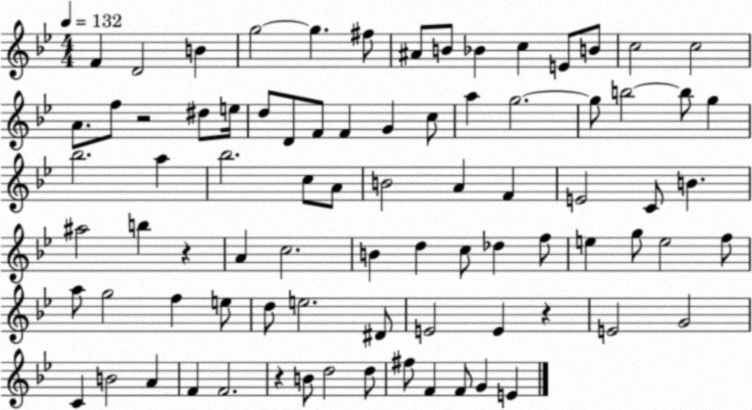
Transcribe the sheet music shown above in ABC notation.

X:1
T:
M:4/4
L:1/8
Q:1/4=132
K:Bb
F2 D4 =B2 | g4- g3 ^f | ^A =B _B2 c2 =E =B | c4 c4 |
A3/2 f z4 ^d =e/2 | d D F F2 G2 c | a2 g6- | g =b4- =b g2 |
b6 a2 | b6 c A | =B4 A2 F2 | =E4 C =B3 |
^a4 =b2 z2 | A2 c6 | =B2 d2 c _d2 f | =e2 g =e4 f |
a g4 f2 =e | d =e6 ^D | =E4 =E2 z2 | =E4 G4 |
C2 =B4 A2 | F2 F6 | z2 =B d4 d | ^f =F2 =F G2 =E2 |]